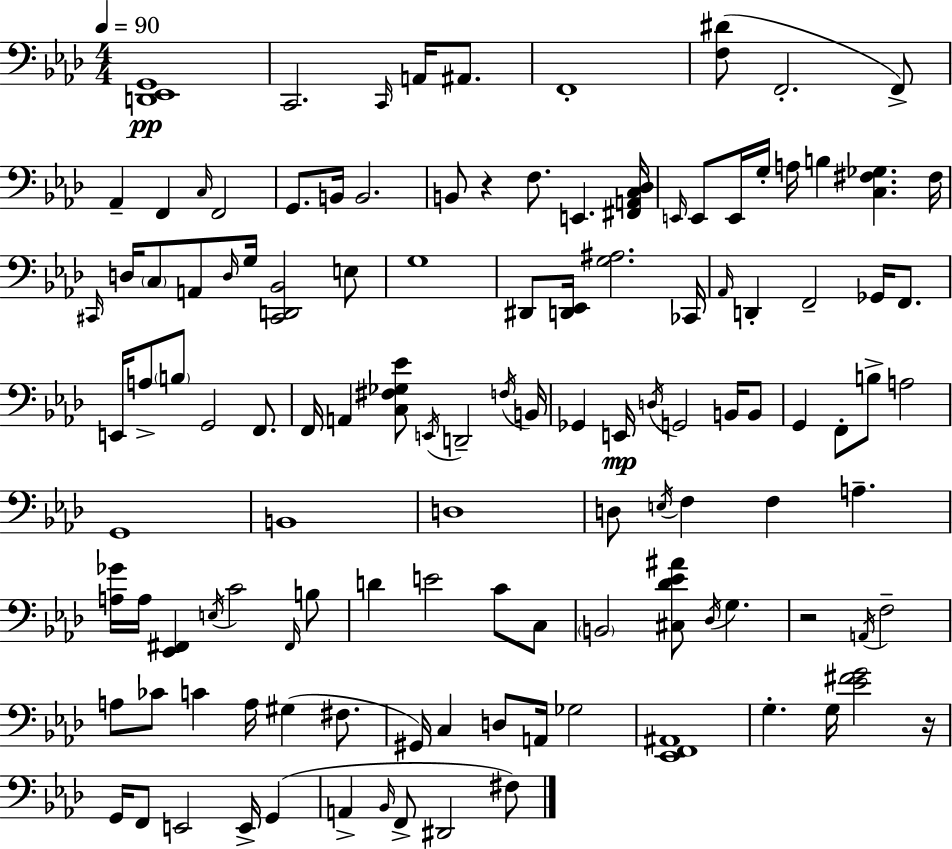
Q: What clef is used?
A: bass